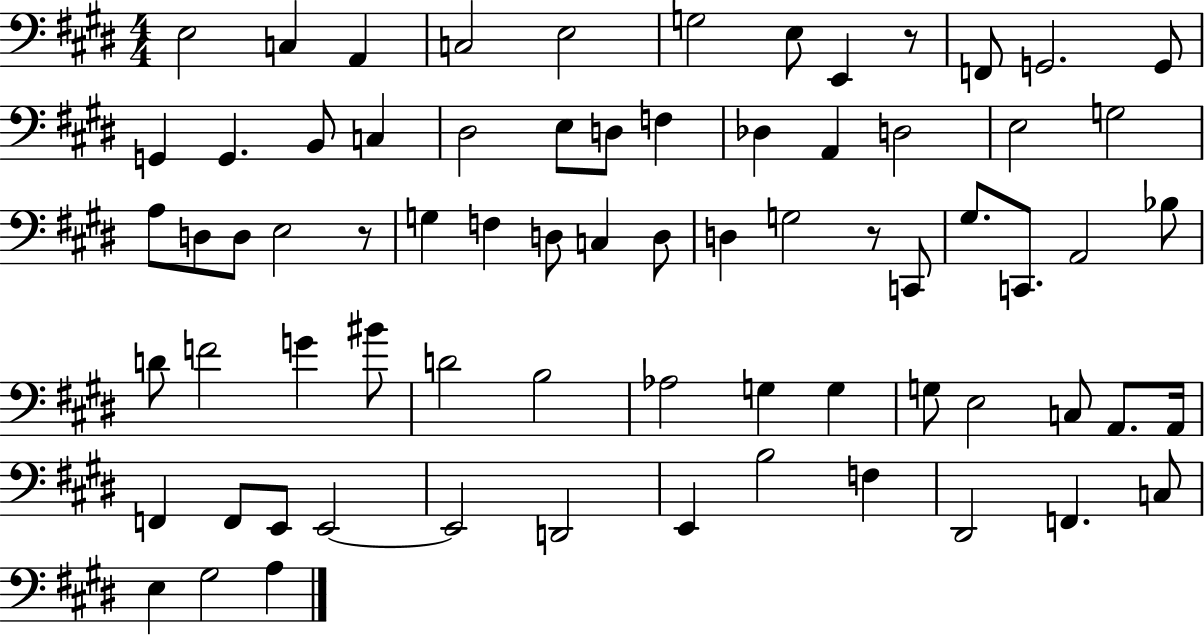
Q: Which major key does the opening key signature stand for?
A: E major